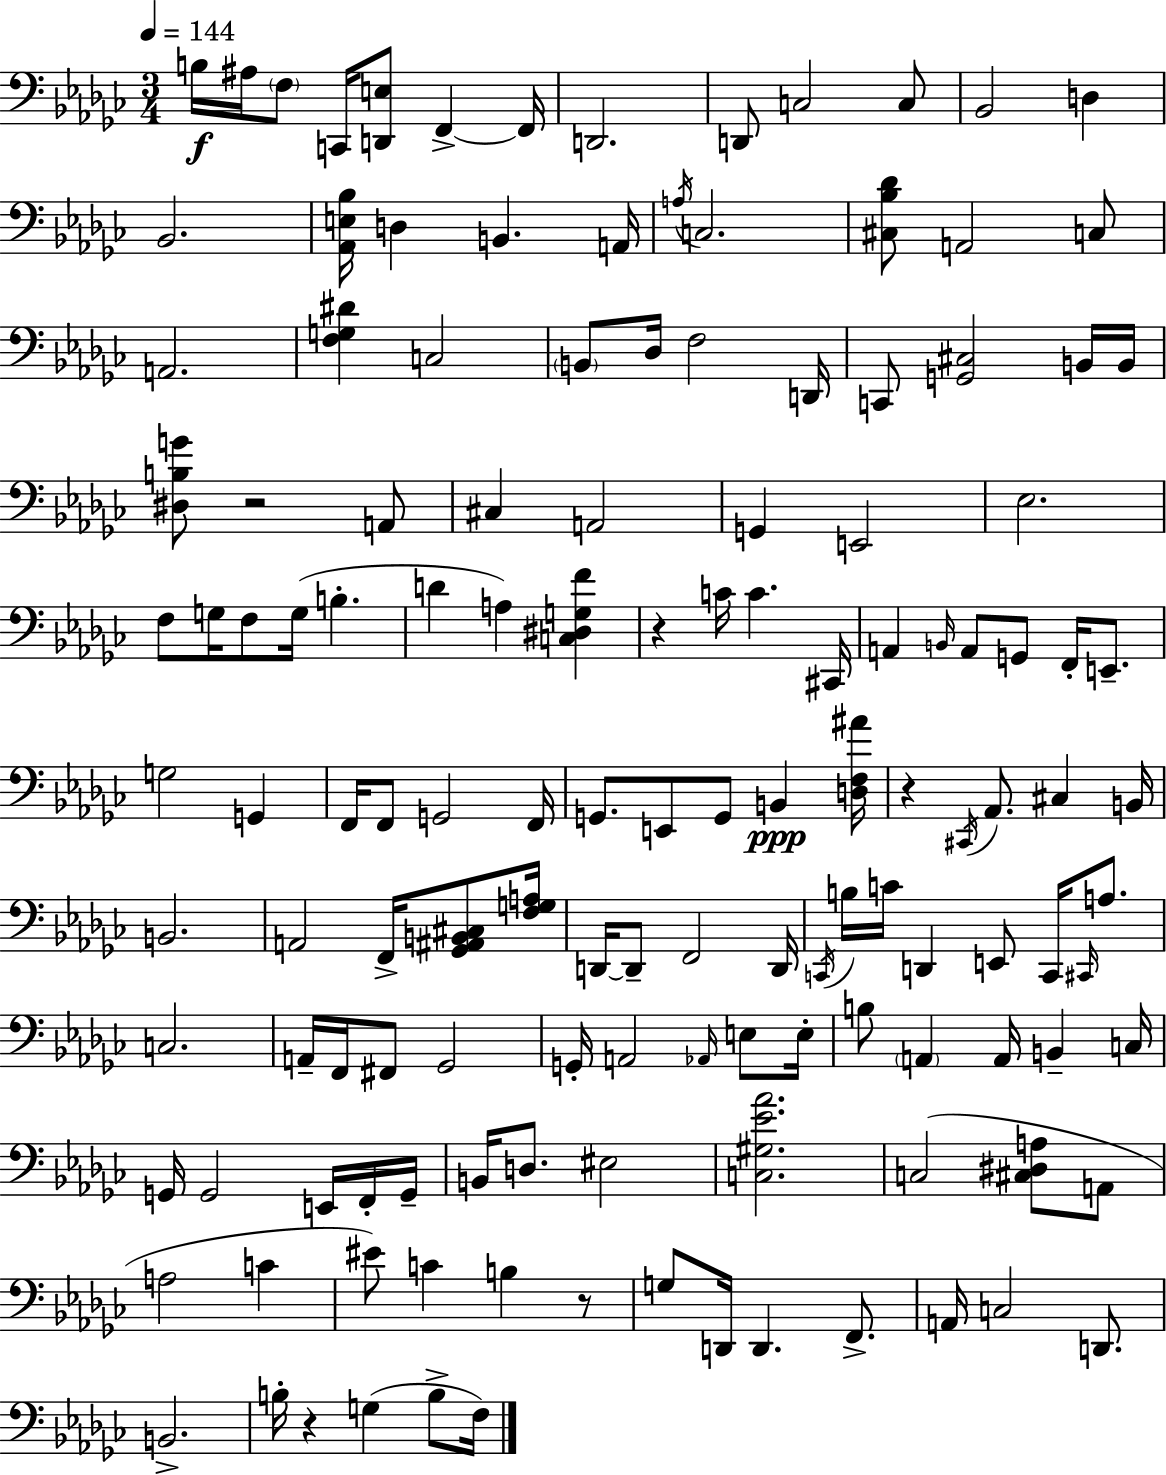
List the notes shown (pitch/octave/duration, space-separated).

B3/s A#3/s F3/e C2/s [D2,E3]/e F2/q F2/s D2/h. D2/e C3/h C3/e Bb2/h D3/q Bb2/h. [Ab2,E3,Bb3]/s D3/q B2/q. A2/s {A3/s} C3/h. [C#3,Bb3,Db4]/e A2/h C3/e A2/h. [F3,G3,D#4]/q C3/h B2/e Db3/s F3/h D2/s C2/e [G2,C#3]/h B2/s B2/s [D#3,B3,G4]/e R/h A2/e C#3/q A2/h G2/q E2/h Eb3/h. F3/e G3/s F3/e G3/s B3/q. D4/q A3/q [C3,D#3,G3,F4]/q R/q C4/s C4/q. C#2/s A2/q {B2/s} A2/e G2/e F2/s E2/e. G3/h G2/q F2/s F2/e G2/h F2/s G2/e. E2/e G2/e B2/q [D3,F3,A#4]/s R/q {C#2/s} Ab2/e. C#3/q B2/s B2/h. A2/h F2/s [Gb2,A#2,B2,C#3]/e [F3,G3,A3]/s D2/s D2/e F2/h D2/s {C2/s} B3/s C4/s D2/q E2/e C2/s {C#2/s} A3/e. C3/h. A2/s F2/s F#2/e Gb2/h G2/s A2/h {Ab2/s} E3/e E3/s B3/e A2/q A2/s B2/q C3/s G2/s G2/h E2/s F2/s G2/s B2/s D3/e. E#3/h [C3,G#3,Eb4,Ab4]/h. C3/h [C#3,D#3,A3]/e A2/e A3/h C4/q E#4/e C4/q B3/q R/e G3/e D2/s D2/q. F2/e. A2/s C3/h D2/e. B2/h. B3/s R/q G3/q B3/e F3/s